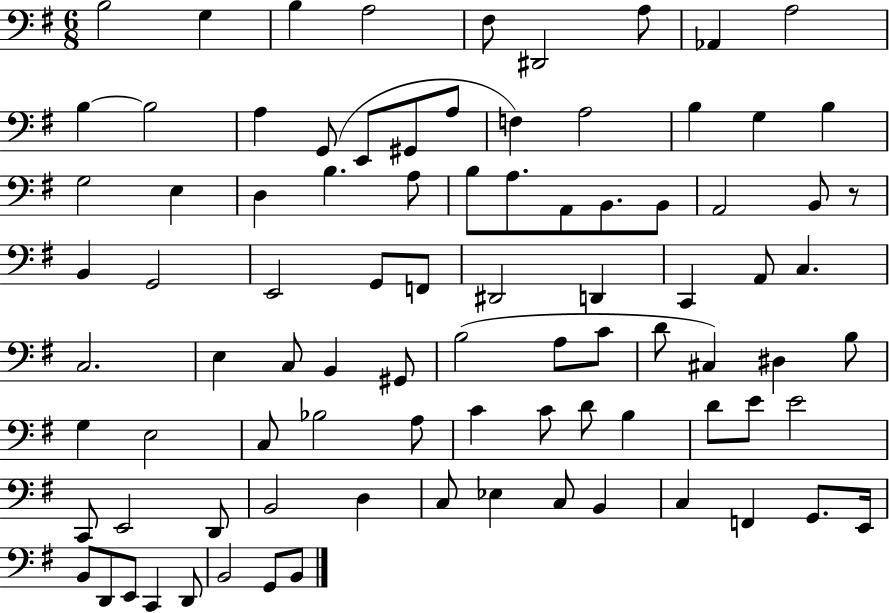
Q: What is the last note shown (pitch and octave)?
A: B2